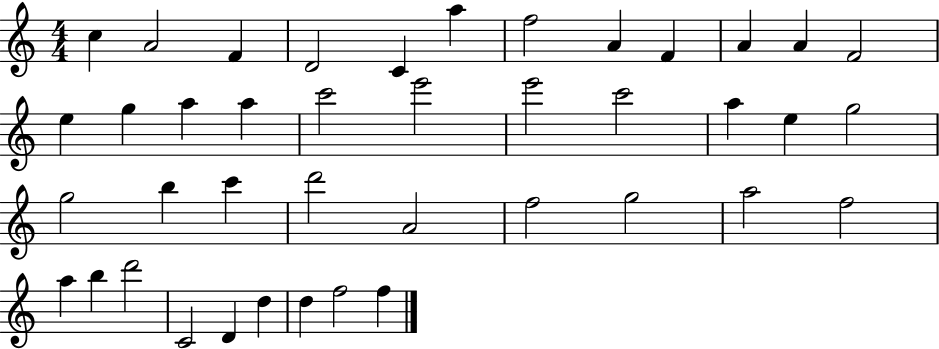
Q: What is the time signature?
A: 4/4